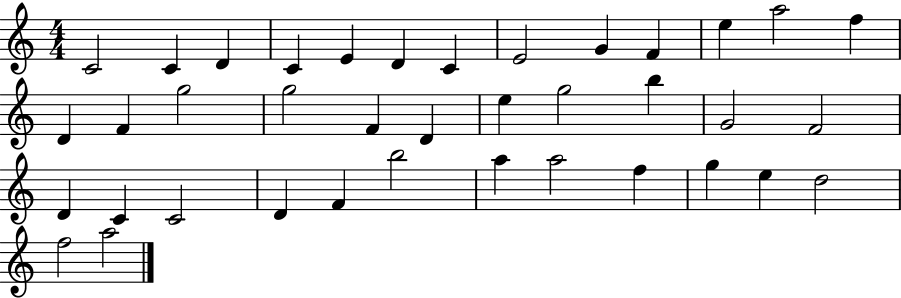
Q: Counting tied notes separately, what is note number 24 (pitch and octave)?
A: F4